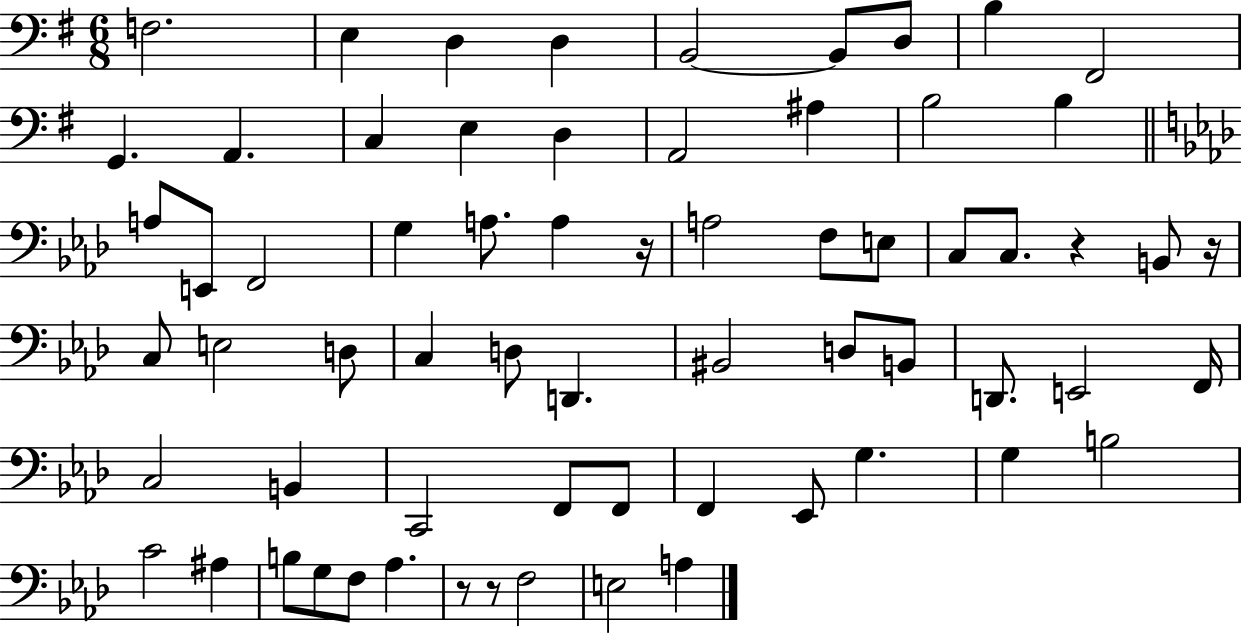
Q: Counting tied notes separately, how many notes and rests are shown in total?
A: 66